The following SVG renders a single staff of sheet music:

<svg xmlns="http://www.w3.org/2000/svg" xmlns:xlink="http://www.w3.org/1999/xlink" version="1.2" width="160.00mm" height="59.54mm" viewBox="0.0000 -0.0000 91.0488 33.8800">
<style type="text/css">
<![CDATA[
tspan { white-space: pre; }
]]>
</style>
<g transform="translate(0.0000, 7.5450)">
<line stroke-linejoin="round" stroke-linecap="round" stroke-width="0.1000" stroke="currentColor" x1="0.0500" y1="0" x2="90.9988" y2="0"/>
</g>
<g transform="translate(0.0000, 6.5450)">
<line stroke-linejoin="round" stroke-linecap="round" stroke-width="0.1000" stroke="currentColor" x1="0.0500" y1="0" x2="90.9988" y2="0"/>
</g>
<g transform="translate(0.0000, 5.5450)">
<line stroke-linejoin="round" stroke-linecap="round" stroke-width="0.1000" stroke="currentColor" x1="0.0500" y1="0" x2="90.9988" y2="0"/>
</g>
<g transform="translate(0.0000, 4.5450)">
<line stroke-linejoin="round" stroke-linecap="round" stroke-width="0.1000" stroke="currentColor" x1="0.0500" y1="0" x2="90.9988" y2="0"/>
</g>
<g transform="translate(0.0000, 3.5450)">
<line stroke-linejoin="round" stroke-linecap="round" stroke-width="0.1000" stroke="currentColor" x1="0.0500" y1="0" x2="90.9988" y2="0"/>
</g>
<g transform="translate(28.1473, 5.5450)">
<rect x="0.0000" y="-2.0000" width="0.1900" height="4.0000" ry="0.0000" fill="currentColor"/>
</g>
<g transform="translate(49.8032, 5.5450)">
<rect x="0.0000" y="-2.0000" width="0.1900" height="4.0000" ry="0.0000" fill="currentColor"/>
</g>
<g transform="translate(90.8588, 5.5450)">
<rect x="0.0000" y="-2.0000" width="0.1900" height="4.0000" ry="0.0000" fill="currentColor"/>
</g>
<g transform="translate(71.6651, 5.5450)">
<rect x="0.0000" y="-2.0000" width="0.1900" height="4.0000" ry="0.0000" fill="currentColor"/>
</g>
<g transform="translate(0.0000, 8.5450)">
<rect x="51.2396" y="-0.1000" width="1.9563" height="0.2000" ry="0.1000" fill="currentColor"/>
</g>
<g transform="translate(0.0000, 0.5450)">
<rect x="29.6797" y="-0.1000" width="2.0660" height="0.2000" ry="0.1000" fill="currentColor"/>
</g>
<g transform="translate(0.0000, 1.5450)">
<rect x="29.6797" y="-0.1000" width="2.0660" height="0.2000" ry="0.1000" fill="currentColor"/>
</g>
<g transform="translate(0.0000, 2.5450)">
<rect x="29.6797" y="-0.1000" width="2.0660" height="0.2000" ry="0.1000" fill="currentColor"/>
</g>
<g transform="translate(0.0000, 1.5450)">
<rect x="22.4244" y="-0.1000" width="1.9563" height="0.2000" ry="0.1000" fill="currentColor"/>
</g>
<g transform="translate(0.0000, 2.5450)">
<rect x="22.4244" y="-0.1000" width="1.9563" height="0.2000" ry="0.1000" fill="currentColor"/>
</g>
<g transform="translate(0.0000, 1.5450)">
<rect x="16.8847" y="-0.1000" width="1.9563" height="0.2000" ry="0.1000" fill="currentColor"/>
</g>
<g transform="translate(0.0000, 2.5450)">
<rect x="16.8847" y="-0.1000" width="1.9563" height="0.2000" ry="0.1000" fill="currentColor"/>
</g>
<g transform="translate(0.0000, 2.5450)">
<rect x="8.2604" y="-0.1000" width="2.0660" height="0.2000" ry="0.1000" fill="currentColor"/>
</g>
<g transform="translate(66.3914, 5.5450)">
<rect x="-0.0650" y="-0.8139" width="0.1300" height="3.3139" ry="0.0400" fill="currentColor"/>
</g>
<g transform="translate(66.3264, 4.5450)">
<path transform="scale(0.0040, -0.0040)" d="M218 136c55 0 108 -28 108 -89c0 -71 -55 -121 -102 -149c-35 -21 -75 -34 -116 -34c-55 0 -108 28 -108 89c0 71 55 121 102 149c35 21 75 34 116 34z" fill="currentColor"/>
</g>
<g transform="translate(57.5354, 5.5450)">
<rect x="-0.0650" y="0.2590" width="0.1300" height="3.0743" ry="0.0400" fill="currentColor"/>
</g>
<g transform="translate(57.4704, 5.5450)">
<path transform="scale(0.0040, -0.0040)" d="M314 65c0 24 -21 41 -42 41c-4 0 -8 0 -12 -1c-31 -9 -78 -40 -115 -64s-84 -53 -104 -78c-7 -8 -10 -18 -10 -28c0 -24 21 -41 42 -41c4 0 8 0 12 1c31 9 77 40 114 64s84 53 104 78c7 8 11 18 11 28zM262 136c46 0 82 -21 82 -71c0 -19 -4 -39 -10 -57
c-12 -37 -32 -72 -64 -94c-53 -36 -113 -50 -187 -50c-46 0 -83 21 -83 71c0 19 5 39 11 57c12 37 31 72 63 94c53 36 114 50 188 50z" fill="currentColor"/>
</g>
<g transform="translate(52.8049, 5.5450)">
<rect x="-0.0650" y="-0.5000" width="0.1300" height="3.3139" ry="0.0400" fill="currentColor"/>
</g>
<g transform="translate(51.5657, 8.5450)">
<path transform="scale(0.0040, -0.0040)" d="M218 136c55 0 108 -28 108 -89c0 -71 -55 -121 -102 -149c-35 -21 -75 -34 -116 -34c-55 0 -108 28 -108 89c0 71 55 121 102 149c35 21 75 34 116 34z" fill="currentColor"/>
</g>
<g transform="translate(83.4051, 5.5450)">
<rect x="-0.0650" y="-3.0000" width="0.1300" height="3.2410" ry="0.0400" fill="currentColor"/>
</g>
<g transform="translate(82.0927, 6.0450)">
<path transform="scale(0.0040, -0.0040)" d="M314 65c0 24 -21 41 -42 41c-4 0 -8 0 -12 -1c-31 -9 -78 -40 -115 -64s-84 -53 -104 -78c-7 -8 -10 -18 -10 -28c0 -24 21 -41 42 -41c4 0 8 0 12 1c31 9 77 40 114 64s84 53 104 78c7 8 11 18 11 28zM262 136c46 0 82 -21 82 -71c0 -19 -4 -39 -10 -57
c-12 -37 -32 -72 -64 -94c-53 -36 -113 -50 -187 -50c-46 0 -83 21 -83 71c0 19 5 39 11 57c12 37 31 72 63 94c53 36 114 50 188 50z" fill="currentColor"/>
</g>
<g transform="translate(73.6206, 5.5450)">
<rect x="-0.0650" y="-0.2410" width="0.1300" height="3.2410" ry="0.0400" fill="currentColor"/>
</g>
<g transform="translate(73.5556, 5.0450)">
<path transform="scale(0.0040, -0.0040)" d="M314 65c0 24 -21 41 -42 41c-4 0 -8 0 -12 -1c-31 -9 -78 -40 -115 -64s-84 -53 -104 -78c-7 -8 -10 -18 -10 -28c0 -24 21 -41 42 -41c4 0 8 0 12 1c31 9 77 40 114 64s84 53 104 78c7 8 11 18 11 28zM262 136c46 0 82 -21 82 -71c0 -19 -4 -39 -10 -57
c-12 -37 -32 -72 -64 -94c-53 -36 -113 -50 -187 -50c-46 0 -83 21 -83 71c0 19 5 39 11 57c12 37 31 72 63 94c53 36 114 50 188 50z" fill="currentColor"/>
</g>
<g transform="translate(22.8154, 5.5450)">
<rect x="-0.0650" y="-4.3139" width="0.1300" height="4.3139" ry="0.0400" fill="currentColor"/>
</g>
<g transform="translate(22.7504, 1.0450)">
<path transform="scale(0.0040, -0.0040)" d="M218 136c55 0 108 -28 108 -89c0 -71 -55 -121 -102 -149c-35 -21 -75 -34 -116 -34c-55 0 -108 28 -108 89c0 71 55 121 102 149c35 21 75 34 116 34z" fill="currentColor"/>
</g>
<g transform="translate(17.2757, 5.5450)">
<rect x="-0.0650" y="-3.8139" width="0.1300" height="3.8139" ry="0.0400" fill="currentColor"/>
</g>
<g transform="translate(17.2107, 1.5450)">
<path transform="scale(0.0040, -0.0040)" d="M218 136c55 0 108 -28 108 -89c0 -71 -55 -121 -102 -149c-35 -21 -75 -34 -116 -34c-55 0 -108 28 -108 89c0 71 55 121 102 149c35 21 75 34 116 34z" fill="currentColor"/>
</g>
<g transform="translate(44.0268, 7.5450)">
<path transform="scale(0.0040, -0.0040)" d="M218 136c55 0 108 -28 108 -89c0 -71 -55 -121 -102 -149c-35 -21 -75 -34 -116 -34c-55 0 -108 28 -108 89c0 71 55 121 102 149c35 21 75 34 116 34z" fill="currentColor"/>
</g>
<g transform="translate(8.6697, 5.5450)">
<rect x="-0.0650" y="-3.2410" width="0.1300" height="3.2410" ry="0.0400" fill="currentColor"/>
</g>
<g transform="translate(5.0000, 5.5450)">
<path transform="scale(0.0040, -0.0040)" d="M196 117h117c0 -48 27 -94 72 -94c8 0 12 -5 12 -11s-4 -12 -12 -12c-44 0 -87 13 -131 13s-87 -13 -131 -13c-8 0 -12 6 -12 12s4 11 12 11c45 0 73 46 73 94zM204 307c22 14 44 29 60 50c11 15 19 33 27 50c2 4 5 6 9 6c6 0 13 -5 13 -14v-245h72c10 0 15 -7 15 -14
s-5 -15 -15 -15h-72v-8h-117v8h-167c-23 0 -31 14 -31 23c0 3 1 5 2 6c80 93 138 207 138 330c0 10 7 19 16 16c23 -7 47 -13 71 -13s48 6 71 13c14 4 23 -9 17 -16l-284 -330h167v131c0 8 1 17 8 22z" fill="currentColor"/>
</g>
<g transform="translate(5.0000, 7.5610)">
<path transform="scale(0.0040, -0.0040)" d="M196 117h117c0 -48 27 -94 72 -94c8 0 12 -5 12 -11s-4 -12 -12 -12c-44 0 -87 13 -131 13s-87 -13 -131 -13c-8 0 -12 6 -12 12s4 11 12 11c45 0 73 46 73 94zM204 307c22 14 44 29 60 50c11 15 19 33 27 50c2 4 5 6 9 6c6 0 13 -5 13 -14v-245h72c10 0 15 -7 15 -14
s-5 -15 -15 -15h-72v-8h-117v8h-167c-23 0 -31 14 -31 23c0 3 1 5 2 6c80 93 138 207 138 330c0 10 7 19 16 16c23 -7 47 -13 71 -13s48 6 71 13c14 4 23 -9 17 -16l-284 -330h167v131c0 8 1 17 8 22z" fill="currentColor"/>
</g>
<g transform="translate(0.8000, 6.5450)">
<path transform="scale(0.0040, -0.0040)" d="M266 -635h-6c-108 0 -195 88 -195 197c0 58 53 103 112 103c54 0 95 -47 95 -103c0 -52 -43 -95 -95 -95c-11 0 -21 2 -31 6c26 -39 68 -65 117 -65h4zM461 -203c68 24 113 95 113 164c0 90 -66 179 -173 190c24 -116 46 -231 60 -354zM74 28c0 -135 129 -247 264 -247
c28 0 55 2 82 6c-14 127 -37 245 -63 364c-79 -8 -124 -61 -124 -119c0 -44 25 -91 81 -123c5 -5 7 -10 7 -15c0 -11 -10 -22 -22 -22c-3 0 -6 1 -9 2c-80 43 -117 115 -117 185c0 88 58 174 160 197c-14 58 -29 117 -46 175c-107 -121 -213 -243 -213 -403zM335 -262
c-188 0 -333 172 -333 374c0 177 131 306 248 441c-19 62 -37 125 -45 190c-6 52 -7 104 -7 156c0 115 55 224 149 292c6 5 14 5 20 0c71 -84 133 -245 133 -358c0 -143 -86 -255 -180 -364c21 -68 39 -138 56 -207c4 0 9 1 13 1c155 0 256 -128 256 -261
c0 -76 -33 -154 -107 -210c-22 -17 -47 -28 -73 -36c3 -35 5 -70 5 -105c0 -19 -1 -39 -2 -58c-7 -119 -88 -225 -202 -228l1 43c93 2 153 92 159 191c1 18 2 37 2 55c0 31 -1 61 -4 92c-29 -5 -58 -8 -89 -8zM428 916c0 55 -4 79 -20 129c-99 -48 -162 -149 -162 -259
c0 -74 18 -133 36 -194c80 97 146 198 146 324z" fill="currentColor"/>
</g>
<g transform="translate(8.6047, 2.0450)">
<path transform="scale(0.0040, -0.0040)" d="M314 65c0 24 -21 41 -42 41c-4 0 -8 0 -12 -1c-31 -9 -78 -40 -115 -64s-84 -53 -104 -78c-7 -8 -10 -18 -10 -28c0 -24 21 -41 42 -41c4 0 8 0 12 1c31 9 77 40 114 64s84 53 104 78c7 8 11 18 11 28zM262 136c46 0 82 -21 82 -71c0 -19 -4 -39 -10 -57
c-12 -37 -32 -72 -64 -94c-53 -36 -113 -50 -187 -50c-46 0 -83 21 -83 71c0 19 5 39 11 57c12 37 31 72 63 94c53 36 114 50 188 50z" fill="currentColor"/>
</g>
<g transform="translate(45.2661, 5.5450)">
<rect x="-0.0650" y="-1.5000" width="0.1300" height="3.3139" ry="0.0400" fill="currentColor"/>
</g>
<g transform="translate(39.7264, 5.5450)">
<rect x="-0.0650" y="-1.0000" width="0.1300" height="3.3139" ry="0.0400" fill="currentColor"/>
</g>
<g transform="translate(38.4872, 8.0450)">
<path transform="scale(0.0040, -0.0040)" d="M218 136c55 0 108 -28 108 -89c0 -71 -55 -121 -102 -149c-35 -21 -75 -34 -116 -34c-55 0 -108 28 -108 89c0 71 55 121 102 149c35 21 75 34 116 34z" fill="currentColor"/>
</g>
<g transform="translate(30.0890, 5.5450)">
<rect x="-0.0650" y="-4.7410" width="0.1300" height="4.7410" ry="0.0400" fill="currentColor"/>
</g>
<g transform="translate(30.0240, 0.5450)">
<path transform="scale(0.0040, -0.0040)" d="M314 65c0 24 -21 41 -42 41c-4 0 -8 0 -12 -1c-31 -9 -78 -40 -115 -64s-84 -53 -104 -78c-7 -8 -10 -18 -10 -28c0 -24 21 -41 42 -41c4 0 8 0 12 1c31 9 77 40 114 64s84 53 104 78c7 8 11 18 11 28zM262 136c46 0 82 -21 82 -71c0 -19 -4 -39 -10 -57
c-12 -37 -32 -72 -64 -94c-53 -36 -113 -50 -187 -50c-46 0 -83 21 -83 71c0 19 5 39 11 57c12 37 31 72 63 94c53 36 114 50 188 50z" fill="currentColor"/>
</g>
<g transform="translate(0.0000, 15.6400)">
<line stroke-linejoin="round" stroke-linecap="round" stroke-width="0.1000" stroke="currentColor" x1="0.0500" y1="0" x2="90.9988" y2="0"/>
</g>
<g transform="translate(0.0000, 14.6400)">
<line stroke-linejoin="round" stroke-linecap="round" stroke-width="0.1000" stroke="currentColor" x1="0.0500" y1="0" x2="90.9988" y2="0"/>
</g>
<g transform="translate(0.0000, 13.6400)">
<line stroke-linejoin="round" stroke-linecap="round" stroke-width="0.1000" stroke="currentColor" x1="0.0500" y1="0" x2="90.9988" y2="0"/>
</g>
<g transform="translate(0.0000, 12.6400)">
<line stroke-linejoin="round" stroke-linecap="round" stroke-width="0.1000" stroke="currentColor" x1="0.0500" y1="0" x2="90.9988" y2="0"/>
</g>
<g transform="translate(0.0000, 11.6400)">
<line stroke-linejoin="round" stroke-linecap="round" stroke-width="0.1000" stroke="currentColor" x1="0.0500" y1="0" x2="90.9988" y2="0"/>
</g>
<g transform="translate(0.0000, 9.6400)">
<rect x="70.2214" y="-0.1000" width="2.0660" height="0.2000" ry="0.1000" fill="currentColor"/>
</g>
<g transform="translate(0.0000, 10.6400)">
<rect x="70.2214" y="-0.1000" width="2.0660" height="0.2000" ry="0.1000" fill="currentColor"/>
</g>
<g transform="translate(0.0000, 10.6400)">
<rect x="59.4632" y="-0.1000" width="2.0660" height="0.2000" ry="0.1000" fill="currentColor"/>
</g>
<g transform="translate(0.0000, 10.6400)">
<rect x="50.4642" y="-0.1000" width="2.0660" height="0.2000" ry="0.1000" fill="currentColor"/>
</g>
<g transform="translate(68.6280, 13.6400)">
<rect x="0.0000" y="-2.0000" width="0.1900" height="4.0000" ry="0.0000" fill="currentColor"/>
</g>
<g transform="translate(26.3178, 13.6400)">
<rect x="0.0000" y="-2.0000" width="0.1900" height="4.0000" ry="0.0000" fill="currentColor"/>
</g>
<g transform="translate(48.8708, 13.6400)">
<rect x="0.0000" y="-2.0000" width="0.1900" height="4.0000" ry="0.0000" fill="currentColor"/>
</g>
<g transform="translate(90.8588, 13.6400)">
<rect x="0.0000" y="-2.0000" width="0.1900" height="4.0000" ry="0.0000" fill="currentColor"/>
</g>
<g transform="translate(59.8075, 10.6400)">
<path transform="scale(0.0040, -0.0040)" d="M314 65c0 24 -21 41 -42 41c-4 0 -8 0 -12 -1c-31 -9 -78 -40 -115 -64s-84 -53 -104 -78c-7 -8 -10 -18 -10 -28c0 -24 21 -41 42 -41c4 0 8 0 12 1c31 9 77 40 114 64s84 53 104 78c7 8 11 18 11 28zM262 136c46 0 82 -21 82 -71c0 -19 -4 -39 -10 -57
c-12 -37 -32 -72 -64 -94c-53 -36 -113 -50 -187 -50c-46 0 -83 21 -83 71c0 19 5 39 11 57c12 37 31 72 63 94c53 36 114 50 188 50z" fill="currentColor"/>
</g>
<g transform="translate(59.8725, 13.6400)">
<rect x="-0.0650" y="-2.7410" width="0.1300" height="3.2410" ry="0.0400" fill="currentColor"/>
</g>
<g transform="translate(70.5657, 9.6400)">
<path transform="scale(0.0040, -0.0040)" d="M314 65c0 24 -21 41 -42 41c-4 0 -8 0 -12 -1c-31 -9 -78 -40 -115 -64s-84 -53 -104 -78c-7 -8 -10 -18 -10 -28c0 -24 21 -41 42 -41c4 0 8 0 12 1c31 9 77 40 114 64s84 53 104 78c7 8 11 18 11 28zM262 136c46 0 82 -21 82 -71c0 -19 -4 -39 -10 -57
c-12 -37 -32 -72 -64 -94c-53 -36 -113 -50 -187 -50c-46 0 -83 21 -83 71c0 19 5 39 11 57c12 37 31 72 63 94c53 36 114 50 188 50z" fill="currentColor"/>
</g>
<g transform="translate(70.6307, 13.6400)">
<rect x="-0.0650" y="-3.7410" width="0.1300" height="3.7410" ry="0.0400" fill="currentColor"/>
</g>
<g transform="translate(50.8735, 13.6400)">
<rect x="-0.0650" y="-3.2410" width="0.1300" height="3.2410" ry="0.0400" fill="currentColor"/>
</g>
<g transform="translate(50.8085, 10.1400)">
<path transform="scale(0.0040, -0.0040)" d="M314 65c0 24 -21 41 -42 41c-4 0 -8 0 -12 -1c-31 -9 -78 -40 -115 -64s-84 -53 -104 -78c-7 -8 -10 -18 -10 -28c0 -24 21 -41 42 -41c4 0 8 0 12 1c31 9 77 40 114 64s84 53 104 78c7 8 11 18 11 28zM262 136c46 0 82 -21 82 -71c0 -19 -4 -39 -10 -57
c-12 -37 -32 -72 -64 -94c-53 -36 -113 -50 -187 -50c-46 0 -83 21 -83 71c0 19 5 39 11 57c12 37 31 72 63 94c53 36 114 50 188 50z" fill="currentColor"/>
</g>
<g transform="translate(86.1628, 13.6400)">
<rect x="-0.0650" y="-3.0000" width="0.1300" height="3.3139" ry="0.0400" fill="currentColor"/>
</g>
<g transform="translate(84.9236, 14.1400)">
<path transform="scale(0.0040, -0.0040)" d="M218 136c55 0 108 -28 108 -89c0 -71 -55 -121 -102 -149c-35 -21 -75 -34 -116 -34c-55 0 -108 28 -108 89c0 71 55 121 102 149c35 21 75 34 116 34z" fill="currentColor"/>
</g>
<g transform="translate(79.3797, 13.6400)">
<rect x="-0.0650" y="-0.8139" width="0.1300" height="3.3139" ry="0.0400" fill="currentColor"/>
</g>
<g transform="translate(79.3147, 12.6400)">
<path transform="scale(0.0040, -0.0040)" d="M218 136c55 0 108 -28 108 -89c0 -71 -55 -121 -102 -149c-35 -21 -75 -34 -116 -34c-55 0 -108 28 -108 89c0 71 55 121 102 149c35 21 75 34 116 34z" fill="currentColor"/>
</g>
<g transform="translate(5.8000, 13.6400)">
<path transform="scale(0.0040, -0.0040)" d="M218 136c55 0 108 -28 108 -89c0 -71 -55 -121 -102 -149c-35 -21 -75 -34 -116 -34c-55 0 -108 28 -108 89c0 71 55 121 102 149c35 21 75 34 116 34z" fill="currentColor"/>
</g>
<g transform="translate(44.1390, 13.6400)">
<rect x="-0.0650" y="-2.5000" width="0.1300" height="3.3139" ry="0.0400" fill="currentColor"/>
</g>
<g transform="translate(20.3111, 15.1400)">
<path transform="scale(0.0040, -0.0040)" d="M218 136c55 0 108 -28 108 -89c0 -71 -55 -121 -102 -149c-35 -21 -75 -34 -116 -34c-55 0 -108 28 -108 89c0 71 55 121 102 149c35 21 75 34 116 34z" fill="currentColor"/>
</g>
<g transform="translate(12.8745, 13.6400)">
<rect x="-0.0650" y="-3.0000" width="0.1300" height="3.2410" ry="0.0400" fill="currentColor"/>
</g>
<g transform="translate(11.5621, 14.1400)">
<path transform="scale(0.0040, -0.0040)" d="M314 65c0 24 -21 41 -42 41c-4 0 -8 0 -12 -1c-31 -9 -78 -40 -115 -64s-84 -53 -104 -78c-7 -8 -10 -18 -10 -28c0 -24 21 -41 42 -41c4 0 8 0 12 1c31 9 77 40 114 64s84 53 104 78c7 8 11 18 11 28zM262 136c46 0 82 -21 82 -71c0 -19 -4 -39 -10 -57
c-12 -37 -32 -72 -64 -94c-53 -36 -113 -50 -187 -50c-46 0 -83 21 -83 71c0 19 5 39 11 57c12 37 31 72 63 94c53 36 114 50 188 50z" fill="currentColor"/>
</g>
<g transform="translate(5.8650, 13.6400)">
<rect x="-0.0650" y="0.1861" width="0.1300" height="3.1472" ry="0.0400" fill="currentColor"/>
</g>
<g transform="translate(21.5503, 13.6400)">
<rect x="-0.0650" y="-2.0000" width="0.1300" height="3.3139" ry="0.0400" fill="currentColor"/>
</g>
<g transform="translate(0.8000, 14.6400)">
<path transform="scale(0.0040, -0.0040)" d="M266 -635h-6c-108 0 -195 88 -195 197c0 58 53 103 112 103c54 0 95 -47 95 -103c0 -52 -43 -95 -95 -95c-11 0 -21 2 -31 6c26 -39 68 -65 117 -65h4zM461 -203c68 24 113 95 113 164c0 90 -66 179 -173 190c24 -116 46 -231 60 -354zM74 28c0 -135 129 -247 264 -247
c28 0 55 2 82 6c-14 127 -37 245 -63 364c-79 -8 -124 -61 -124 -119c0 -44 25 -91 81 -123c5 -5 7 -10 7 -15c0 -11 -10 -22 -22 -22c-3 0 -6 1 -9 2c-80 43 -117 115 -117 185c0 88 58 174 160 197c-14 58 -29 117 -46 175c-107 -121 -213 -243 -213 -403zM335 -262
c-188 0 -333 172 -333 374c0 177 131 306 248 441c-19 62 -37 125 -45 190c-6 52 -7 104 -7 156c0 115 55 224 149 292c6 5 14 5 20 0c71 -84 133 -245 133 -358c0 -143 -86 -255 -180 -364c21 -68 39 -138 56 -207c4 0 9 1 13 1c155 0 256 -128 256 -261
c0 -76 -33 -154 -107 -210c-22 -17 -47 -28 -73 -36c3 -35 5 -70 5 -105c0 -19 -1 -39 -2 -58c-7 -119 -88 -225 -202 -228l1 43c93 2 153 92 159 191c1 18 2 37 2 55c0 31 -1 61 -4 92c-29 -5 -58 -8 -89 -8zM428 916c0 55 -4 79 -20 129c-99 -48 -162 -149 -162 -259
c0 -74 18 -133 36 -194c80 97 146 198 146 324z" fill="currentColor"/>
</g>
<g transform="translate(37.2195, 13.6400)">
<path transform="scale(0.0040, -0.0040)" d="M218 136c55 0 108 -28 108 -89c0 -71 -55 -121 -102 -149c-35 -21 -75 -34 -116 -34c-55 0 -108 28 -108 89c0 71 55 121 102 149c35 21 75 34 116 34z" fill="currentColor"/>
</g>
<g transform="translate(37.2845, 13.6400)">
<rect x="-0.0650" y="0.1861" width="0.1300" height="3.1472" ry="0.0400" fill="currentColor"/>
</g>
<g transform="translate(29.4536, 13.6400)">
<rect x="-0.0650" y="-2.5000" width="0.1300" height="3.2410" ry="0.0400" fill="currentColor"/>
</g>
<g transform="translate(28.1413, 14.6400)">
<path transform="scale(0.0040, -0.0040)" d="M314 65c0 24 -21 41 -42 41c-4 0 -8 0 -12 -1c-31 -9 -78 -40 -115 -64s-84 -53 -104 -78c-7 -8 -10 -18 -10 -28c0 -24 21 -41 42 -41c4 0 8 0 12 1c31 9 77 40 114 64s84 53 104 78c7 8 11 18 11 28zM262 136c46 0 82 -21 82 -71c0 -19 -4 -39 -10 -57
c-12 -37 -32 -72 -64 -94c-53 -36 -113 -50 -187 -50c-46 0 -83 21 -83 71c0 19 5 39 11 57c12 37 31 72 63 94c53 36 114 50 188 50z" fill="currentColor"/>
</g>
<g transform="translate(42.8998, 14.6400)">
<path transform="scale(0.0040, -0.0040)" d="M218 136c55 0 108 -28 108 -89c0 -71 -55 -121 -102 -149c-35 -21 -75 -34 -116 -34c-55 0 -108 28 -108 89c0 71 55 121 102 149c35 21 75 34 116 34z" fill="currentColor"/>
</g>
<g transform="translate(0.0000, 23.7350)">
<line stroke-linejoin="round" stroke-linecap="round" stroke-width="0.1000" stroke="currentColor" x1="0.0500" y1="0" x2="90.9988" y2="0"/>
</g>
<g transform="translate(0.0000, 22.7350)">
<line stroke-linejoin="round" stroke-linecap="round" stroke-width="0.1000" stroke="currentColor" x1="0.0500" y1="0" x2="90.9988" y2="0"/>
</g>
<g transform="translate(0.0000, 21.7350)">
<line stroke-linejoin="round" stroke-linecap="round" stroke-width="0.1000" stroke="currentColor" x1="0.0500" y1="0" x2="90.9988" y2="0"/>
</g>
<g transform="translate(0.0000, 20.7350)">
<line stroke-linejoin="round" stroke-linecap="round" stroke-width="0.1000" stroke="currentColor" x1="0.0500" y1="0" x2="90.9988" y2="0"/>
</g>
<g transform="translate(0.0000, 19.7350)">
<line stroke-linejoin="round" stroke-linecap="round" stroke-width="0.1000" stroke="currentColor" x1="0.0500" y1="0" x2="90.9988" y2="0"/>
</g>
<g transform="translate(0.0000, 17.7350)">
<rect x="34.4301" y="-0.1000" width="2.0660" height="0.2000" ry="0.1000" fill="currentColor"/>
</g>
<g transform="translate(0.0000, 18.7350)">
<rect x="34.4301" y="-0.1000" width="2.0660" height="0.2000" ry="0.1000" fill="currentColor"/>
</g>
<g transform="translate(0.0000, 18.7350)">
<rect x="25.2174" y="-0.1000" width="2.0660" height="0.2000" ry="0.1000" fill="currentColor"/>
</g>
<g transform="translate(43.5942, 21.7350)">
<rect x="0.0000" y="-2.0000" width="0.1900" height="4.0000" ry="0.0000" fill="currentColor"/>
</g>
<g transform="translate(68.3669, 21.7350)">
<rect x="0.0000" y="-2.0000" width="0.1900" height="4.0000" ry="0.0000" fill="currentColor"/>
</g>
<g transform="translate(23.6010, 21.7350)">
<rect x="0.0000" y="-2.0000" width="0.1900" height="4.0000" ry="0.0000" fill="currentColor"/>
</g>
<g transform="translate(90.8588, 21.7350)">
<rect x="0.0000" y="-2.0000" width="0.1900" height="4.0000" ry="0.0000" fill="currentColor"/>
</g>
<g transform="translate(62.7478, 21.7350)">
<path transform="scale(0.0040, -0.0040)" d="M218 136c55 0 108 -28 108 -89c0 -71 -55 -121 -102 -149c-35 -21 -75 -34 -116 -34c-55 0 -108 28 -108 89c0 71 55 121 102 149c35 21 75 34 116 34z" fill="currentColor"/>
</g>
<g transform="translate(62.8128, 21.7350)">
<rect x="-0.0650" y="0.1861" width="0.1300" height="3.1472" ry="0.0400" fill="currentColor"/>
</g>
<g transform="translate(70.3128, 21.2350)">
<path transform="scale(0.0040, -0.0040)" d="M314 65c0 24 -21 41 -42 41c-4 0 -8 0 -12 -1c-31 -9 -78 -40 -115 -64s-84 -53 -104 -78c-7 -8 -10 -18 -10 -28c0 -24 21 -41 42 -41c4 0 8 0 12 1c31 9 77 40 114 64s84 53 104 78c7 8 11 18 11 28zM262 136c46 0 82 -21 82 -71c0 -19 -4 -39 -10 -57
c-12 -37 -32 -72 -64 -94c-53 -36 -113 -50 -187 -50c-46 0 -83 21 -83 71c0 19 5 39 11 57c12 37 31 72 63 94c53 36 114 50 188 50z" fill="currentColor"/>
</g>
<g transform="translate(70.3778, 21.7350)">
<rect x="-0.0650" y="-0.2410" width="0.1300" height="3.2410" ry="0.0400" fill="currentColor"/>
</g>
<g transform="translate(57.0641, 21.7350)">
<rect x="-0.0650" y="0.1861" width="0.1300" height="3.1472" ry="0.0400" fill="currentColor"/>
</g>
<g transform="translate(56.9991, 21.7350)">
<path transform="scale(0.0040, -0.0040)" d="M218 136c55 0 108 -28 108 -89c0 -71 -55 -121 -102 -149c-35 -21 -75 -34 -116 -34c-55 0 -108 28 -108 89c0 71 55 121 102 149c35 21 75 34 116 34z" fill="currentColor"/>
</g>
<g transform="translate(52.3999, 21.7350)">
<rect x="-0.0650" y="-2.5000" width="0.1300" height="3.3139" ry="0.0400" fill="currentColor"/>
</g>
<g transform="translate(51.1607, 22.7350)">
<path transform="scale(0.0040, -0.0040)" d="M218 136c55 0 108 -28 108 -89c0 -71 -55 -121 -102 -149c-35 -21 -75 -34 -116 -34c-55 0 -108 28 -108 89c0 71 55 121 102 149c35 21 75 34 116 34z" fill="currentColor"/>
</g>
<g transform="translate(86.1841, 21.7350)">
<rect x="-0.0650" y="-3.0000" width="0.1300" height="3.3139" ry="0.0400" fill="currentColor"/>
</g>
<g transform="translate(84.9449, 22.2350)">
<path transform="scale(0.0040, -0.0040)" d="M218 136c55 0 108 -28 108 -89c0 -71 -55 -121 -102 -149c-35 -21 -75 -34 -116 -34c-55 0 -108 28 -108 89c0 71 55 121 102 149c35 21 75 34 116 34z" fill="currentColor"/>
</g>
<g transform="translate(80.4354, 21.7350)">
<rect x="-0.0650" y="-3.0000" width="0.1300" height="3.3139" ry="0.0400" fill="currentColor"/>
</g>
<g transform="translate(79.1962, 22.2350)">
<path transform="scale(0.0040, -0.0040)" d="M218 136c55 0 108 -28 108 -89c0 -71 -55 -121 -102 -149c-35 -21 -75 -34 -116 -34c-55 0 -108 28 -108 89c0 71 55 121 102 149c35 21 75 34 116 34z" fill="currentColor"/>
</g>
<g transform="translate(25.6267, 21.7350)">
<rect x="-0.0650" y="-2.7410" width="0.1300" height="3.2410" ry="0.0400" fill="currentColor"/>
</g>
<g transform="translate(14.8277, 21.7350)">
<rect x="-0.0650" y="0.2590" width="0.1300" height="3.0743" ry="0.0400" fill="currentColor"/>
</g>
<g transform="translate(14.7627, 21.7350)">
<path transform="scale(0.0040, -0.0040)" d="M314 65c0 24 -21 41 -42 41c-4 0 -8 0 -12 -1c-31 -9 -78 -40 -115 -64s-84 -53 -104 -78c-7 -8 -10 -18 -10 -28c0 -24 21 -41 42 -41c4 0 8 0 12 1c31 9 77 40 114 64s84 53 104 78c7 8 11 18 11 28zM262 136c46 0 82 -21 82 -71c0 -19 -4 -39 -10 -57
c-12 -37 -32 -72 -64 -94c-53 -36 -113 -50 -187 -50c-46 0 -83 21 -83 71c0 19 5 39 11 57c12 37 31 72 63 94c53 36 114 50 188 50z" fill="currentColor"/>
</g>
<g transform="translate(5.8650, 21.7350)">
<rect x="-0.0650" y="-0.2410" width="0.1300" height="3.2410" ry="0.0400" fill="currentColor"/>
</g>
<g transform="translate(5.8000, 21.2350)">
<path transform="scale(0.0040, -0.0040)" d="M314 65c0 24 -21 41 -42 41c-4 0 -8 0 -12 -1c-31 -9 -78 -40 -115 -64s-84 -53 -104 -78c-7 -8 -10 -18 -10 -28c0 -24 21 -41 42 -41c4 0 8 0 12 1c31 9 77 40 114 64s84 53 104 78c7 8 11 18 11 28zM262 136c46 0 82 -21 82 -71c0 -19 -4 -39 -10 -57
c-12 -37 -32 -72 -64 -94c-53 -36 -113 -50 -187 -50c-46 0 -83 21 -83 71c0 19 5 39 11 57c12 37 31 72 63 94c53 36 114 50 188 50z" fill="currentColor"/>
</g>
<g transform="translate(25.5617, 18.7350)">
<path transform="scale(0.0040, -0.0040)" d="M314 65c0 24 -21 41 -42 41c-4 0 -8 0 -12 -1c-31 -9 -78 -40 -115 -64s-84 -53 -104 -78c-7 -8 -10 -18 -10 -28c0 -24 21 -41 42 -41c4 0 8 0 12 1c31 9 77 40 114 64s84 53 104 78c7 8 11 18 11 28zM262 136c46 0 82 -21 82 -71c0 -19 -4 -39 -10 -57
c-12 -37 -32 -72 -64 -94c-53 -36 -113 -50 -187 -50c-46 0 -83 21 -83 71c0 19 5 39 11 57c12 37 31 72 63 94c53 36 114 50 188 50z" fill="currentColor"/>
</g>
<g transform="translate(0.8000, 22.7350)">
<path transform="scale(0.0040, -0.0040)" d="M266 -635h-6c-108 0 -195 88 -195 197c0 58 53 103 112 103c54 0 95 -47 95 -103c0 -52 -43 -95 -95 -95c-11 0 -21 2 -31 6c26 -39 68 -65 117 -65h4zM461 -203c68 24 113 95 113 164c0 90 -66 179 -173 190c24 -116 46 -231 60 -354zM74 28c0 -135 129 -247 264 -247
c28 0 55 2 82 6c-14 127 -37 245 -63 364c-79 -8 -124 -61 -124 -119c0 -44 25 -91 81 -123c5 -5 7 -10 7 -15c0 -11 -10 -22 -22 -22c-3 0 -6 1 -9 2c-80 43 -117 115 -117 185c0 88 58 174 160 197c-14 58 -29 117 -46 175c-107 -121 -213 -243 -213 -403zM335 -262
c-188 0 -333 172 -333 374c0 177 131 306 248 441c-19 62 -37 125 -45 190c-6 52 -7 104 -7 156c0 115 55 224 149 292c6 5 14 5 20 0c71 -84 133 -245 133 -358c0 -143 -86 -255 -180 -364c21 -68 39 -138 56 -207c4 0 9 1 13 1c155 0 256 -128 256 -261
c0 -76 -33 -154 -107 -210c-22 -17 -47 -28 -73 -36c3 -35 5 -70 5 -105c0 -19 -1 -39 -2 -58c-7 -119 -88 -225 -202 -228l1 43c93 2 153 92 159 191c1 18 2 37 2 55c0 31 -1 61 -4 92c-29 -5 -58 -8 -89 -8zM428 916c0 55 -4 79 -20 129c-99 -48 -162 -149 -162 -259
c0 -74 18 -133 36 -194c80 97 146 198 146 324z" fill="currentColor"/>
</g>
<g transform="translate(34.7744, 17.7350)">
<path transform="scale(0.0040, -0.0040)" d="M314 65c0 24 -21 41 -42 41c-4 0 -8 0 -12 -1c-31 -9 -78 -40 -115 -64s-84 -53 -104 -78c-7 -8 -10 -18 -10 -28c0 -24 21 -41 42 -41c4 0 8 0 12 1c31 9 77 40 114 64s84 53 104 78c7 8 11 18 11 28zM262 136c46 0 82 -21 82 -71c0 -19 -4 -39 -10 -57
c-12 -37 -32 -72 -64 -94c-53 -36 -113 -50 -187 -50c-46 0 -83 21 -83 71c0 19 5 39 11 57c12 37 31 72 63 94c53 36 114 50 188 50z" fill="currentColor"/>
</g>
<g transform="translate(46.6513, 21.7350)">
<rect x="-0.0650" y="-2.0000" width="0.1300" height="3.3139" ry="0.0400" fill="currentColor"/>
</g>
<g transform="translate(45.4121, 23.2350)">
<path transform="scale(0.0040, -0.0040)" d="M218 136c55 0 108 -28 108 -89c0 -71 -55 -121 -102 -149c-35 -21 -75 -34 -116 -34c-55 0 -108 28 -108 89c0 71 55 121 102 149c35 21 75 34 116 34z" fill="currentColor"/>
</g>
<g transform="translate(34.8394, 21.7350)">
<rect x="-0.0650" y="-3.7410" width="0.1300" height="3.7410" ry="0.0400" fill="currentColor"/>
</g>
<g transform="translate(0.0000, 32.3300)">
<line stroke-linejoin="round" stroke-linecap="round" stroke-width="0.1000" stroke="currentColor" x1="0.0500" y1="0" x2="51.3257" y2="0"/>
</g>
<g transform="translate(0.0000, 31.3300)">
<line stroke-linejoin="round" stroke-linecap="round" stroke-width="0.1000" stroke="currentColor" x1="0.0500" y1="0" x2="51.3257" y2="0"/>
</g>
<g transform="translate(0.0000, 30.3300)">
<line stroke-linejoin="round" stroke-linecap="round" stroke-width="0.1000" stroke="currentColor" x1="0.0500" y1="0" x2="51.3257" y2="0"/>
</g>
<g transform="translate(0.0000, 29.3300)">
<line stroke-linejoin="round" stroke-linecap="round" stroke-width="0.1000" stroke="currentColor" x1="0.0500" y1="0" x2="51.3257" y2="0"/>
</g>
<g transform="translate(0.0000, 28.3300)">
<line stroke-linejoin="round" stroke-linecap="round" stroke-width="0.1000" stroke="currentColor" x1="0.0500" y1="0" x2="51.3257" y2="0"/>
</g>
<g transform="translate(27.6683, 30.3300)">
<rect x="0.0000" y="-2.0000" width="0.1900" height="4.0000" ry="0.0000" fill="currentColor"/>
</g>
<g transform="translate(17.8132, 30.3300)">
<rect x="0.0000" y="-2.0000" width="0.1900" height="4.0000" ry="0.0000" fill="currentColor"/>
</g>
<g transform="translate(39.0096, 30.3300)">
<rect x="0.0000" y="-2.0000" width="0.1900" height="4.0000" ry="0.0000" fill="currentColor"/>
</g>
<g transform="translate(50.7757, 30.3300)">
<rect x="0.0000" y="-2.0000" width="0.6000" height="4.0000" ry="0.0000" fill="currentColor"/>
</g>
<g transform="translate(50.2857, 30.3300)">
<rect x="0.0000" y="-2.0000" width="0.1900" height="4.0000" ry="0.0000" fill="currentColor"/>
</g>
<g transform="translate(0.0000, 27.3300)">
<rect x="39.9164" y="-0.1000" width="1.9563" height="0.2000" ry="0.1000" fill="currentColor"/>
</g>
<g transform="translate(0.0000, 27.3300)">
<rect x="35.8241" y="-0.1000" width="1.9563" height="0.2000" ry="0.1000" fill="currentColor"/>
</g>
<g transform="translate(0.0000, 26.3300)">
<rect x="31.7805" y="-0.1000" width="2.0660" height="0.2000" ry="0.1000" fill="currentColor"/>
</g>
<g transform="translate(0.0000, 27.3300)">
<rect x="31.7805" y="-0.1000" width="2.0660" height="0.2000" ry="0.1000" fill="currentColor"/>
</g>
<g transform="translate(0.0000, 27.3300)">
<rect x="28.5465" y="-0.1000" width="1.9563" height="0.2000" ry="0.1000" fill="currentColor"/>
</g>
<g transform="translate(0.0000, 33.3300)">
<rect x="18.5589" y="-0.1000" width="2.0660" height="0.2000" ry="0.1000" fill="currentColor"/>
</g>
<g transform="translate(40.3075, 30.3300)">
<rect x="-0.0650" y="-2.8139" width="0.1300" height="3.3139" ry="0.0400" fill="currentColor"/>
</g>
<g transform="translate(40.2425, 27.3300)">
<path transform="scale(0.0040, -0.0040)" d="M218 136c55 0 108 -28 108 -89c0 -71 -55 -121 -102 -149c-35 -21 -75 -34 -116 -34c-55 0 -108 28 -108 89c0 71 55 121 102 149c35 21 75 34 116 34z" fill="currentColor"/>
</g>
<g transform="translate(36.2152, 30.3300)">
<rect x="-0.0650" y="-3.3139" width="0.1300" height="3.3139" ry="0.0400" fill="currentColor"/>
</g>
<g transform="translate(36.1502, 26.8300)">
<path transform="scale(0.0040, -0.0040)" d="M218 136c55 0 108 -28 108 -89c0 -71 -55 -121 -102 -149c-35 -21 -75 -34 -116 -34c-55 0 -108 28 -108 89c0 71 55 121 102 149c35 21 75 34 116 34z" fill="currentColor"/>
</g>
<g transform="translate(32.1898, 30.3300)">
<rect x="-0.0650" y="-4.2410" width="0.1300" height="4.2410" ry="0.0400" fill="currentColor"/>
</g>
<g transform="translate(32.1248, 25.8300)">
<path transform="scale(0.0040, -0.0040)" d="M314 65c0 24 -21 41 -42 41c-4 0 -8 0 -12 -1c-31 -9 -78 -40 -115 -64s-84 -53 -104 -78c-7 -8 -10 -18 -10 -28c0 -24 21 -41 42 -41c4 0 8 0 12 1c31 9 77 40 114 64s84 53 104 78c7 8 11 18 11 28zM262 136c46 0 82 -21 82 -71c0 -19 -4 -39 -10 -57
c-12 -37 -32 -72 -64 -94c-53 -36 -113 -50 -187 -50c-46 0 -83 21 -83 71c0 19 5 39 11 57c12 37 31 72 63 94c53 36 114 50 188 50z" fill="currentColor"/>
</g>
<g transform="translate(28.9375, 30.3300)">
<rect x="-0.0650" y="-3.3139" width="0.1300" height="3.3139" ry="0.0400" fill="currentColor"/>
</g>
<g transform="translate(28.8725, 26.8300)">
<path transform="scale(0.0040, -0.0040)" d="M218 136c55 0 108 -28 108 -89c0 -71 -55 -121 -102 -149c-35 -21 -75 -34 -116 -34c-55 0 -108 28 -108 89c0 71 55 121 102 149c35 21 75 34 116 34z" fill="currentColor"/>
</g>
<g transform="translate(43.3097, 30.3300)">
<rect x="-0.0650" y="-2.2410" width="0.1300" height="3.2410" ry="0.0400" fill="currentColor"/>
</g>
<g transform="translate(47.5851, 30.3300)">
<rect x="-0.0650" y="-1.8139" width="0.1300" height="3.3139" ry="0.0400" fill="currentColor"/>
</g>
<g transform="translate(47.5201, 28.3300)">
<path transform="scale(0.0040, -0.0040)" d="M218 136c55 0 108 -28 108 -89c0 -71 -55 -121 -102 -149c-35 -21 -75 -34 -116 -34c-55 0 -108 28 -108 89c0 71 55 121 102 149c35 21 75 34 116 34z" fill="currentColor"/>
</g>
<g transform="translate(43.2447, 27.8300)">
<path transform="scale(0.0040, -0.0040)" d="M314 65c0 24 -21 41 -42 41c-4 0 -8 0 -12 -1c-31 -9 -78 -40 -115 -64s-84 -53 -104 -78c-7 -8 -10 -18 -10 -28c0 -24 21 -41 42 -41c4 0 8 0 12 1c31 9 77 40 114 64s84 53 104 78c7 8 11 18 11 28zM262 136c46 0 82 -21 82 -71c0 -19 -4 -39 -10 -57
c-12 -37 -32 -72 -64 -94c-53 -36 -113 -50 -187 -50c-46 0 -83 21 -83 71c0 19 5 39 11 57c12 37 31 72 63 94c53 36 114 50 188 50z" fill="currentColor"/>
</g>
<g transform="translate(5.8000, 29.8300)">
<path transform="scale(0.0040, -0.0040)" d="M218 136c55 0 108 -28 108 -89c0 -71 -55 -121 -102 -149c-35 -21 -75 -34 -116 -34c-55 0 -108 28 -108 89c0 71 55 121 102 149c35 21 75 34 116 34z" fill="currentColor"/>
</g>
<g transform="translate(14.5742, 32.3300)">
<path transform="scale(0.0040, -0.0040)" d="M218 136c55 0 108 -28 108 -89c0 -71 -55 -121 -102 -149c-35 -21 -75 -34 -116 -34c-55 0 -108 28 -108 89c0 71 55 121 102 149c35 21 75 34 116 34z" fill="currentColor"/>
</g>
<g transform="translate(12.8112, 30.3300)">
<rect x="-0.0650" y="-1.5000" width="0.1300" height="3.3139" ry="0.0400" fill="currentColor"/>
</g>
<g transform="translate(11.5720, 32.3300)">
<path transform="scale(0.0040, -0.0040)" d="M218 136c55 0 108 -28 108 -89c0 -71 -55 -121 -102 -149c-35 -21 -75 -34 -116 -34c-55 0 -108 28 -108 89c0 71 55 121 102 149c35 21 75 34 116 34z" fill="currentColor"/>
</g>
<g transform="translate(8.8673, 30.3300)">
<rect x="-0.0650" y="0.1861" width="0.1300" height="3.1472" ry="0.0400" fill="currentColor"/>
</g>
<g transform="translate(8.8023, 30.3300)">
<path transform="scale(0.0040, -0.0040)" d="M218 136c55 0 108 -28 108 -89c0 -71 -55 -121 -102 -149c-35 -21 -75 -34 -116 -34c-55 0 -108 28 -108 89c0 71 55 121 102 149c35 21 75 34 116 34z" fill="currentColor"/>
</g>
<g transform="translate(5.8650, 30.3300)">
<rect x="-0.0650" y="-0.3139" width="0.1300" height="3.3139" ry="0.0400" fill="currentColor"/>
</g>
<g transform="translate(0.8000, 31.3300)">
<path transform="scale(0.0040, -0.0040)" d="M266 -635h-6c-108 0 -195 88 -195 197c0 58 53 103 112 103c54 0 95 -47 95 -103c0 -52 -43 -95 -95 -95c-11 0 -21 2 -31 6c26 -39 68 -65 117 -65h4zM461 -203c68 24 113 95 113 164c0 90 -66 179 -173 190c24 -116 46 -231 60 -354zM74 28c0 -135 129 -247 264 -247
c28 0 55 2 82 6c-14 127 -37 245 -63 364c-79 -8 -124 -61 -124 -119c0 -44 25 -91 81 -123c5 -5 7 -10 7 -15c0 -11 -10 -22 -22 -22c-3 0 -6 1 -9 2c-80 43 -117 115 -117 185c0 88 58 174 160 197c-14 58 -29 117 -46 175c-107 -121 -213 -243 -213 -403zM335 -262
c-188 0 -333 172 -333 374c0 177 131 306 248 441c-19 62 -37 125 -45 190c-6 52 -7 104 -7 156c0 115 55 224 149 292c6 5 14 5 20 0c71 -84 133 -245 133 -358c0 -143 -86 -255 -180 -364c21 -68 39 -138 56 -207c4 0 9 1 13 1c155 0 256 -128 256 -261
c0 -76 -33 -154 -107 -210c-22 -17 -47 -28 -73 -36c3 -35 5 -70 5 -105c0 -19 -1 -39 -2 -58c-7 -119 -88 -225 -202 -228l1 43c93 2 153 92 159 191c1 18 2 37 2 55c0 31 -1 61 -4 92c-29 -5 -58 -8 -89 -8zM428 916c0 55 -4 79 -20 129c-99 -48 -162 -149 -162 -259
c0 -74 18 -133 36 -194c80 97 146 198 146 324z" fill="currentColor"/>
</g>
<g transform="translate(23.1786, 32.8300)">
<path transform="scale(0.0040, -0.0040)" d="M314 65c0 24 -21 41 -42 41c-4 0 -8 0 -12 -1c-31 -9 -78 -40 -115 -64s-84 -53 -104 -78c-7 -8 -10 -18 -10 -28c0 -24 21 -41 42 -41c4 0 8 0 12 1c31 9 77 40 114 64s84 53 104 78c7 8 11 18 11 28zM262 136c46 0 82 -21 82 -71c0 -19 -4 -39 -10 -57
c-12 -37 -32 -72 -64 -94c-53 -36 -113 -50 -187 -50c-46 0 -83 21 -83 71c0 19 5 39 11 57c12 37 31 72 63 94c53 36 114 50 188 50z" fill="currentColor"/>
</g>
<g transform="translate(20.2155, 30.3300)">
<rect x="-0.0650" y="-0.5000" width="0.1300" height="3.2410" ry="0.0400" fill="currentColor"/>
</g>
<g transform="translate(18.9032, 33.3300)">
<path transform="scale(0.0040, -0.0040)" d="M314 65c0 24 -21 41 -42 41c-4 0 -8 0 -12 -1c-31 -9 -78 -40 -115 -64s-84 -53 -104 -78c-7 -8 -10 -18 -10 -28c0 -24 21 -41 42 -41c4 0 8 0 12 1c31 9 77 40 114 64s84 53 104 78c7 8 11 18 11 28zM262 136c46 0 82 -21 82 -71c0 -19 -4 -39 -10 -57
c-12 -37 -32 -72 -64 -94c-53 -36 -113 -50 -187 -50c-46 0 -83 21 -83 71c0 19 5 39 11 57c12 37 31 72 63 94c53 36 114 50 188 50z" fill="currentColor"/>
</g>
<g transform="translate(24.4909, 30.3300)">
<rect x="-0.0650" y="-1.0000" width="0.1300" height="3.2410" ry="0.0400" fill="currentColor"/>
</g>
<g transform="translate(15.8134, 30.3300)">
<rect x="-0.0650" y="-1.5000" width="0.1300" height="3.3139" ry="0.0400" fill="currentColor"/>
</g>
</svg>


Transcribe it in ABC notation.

X:1
T:
M:4/4
L:1/8
K:C
b4 c'2 d'2 | e'4 D2 E2 | C2 B4 d2 | c4 A4 |
B2 A4 F2 | G4 B2 G2 | b4 a4 | c'4 d2 A2 |
c4 B4 | a4 c'4 | F2 G2 B2 B2 | c4 A2 A2 |
c2 B2 E2 E2 | C4 D4 | b2 d'4 b2 | a2 g4 f2 |]